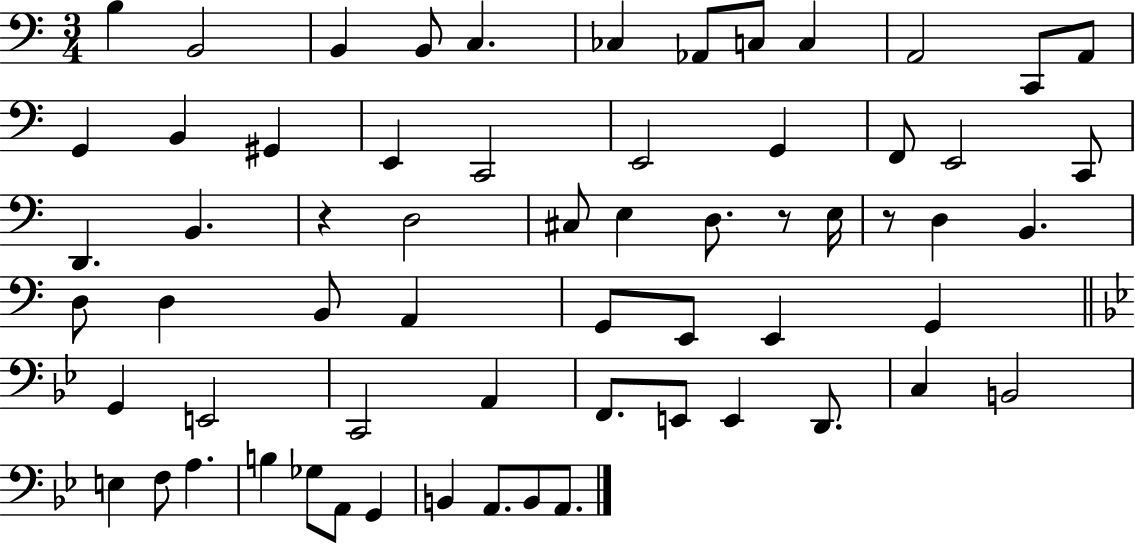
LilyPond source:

{
  \clef bass
  \numericTimeSignature
  \time 3/4
  \key c \major
  b4 b,2 | b,4 b,8 c4. | ces4 aes,8 c8 c4 | a,2 c,8 a,8 | \break g,4 b,4 gis,4 | e,4 c,2 | e,2 g,4 | f,8 e,2 c,8 | \break d,4. b,4. | r4 d2 | cis8 e4 d8. r8 e16 | r8 d4 b,4. | \break d8 d4 b,8 a,4 | g,8 e,8 e,4 g,4 | \bar "||" \break \key bes \major g,4 e,2 | c,2 a,4 | f,8. e,8 e,4 d,8. | c4 b,2 | \break e4 f8 a4. | b4 ges8 a,8 g,4 | b,4 a,8. b,8 a,8. | \bar "|."
}